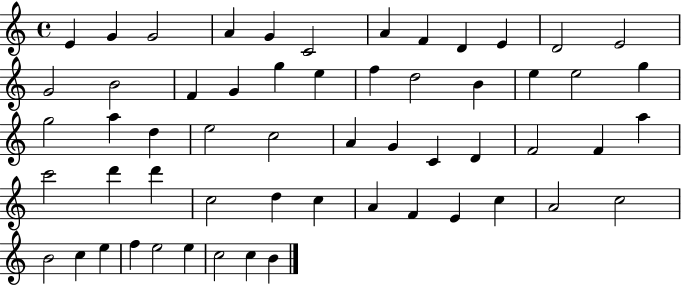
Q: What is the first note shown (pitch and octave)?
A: E4